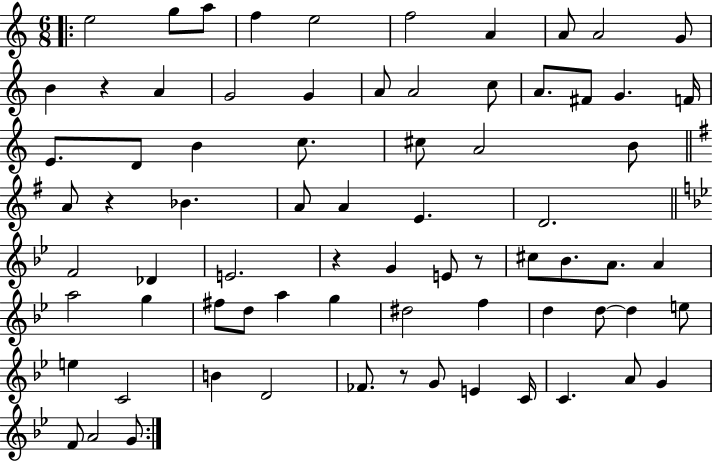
{
  \clef treble
  \numericTimeSignature
  \time 6/8
  \key c \major
  \repeat volta 2 { \bar ".|:" e''2 g''8 a''8 | f''4 e''2 | f''2 a'4 | a'8 a'2 g'8 | \break b'4 r4 a'4 | g'2 g'4 | a'8 a'2 c''8 | a'8. fis'8 g'4. f'16 | \break e'8. d'8 b'4 c''8. | cis''8 a'2 b'8 | \bar "||" \break \key e \minor a'8 r4 bes'4. | a'8 a'4 e'4. | d'2. | \bar "||" \break \key bes \major f'2 des'4 | e'2. | r4 g'4 e'8 r8 | cis''8 bes'8. a'8. a'4 | \break a''2 g''4 | fis''8 d''8 a''4 g''4 | dis''2 f''4 | d''4 d''8~ d''4 e''8 | \break e''4 c'2 | b'4 d'2 | fes'8. r8 g'8 e'4 c'16 | c'4. a'8 g'4 | \break f'8 a'2 g'8 | }
}